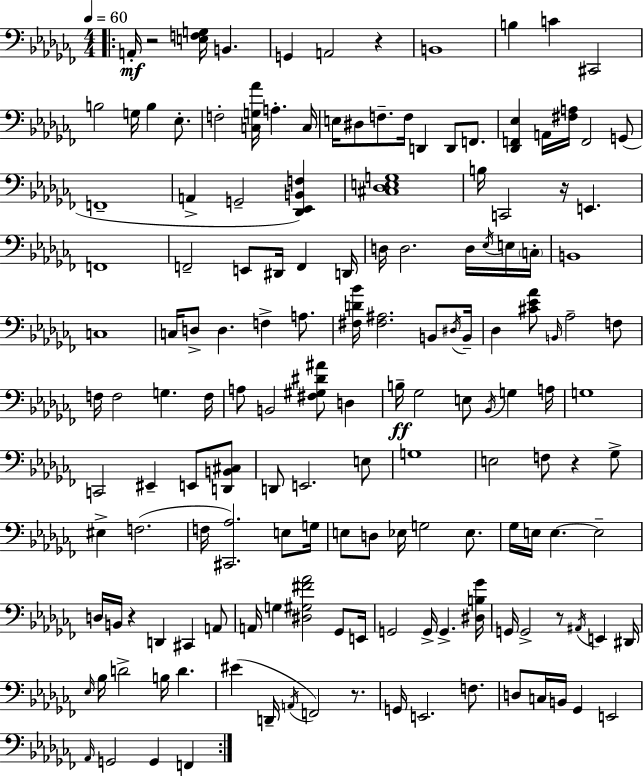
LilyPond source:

{
  \clef bass
  \numericTimeSignature
  \time 4/4
  \key aes \minor
  \tempo 4 = 60
  \repeat volta 2 { \bar ".|:" a,16-.\mf r2 <e f g>16 b,4. | g,4 a,2 r4 | b,1 | b4 c'4 cis,2 | \break b2 g16 b4 ees8.-. | f2-. <c g aes'>16 a4.-. c16 | e16 dis8 f8.-- f16 d,4 d,8 f,8. | <des, f, ees>4 a,16 <fis a>16 f,2 g,8( | \break f,1-- | a,4-> g,2-- <des, ees, b, f>4) | <cis des e g>1 | b16 c,2 r16 e,4. | \break f,1 | f,2-- e,8 dis,16 f,4 d,16 | d16 d2. d16 \acciaccatura { ees16 } e16 \parenthesize c16-. | b,1 | \break c1 | c16 d8-> d4. f4-> a8. | <fis d' bes'>16 <fis ais>2. b,8 \acciaccatura { dis16 } b,16-- | des4 <cis' ees' aes'>8 \grace { b,16 } aes2-- f8 | \break f16 f2 g4. f16 | a8 b,2 <fis gis dis' ais'>8 d4 | b16--\ff ges2 e8 \acciaccatura { bes,16 } g4 a16 | g1 | \break c,2 eis,4-- e,8 <d, b, cis>8 | d,8 e,2. e8 | g1 | e2 f8 r4 ges8-> | \break eis4-> f2.( | f16 <cis, aes>2.) e8 g16 | e8 d8 ees16 g2 ees8. | ges16 e16 e4.~ e2-- | \break d16 b,16 r4 d,4 cis,4 a,8 | a,16 g4 <dis gis fis' aes'>2 ges,8 e,16 | g,2 g,16-> g,4.-> <dis b ges'>16 | g,16 g,2-> r8 \acciaccatura { ais,16 } e,4 dis,16 | \break \grace { ees16 } bes16 d'2-> b16 d'4. | eis'4( d,16-- \acciaccatura { a,16 }) f,2 r8. | g,16 e,2. f8. | d8 c16 b,16 ges,4 e,2 | \break \grace { aes,16 } g,2 g,4 f,4 | }
}